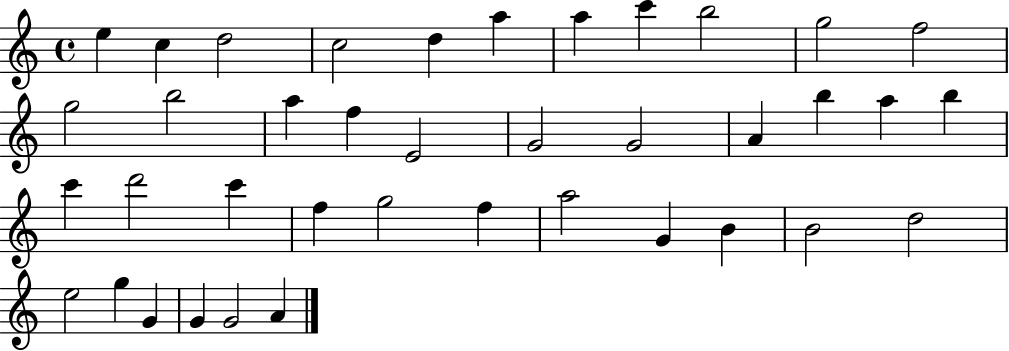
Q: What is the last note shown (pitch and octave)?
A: A4